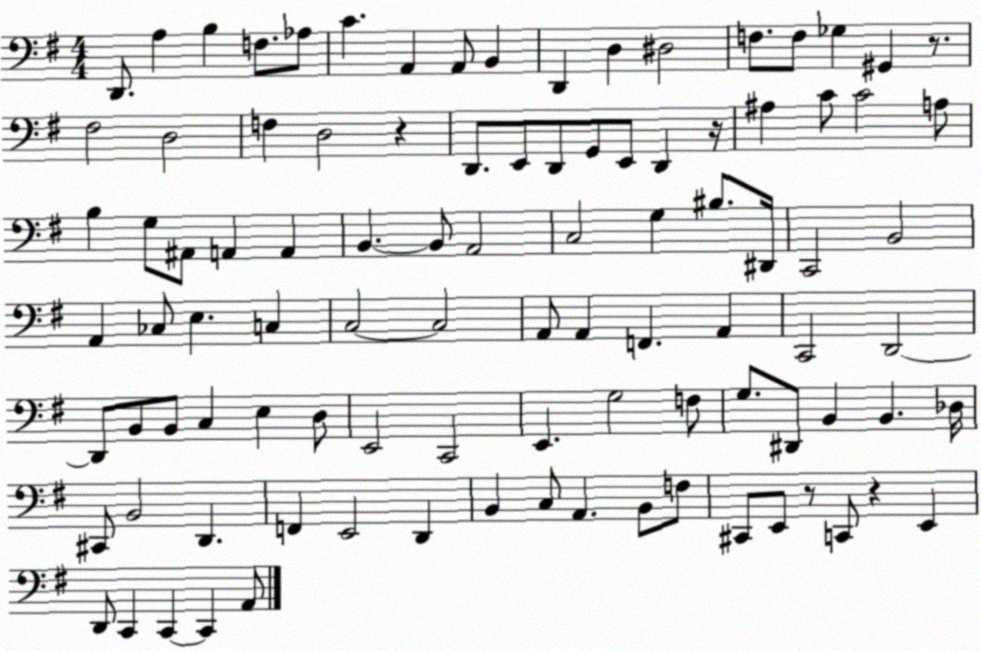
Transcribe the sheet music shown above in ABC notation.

X:1
T:
M:4/4
L:1/8
K:G clef=bass
D,,3/2 A,2 B,2 =F,3/2 _A, | C3 A,,2 A,, B,,2 | D,,2 D,2 ^D,4 | =F,3/2 =F, _G,2 ^G,,2 z3/2 |
F,4 D,4 | =F,2 D,4 z2 | D,,3/2 E,, D,, G,, E,, D,,2 z/2 | ^A,2 C C4 =A, |
B,2 G, ^A,, =A,,2 =A,,2 | B,,3- B,, A,,4 | C,4 G,2 ^B,3/2 ^D,,/2 | C,,4 B,,4 |
A,,2 _C, E,3 =C,2 | C,4- C,4 | A,, A,,2 =F,,3 A,,2 | C,,4 D,,4- |
D,, B,, B,, C,2 E,2 D, | E,,4 C,,4 | E,,3 G,4 =F, | G,3/2 ^D,, B,,2 B,,3 _D,/2 |
^C,, B,,4 D,,3 | =F,,2 E,,4 D,,2 | B,,2 C, A,,3 B,, =F, | ^C,, E,, z =C,, z2 E,,2 |
D,, C,,2 C,,2- C,,2 A,, |]